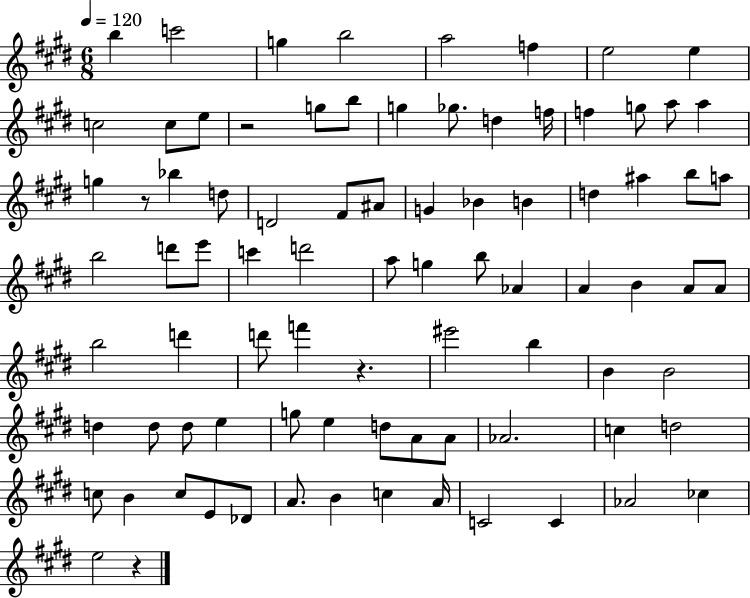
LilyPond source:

{
  \clef treble
  \numericTimeSignature
  \time 6/8
  \key e \major
  \tempo 4 = 120
  b''4 c'''2 | g''4 b''2 | a''2 f''4 | e''2 e''4 | \break c''2 c''8 e''8 | r2 g''8 b''8 | g''4 ges''8. d''4 f''16 | f''4 g''8 a''8 a''4 | \break g''4 r8 bes''4 d''8 | d'2 fis'8 ais'8 | g'4 bes'4 b'4 | d''4 ais''4 b''8 a''8 | \break b''2 d'''8 e'''8 | c'''4 d'''2 | a''8 g''4 b''8 aes'4 | a'4 b'4 a'8 a'8 | \break b''2 d'''4 | d'''8 f'''4 r4. | eis'''2 b''4 | b'4 b'2 | \break d''4 d''8 d''8 e''4 | g''8 e''4 d''8 a'8 a'8 | aes'2. | c''4 d''2 | \break c''8 b'4 c''8 e'8 des'8 | a'8. b'4 c''4 a'16 | c'2 c'4 | aes'2 ces''4 | \break e''2 r4 | \bar "|."
}